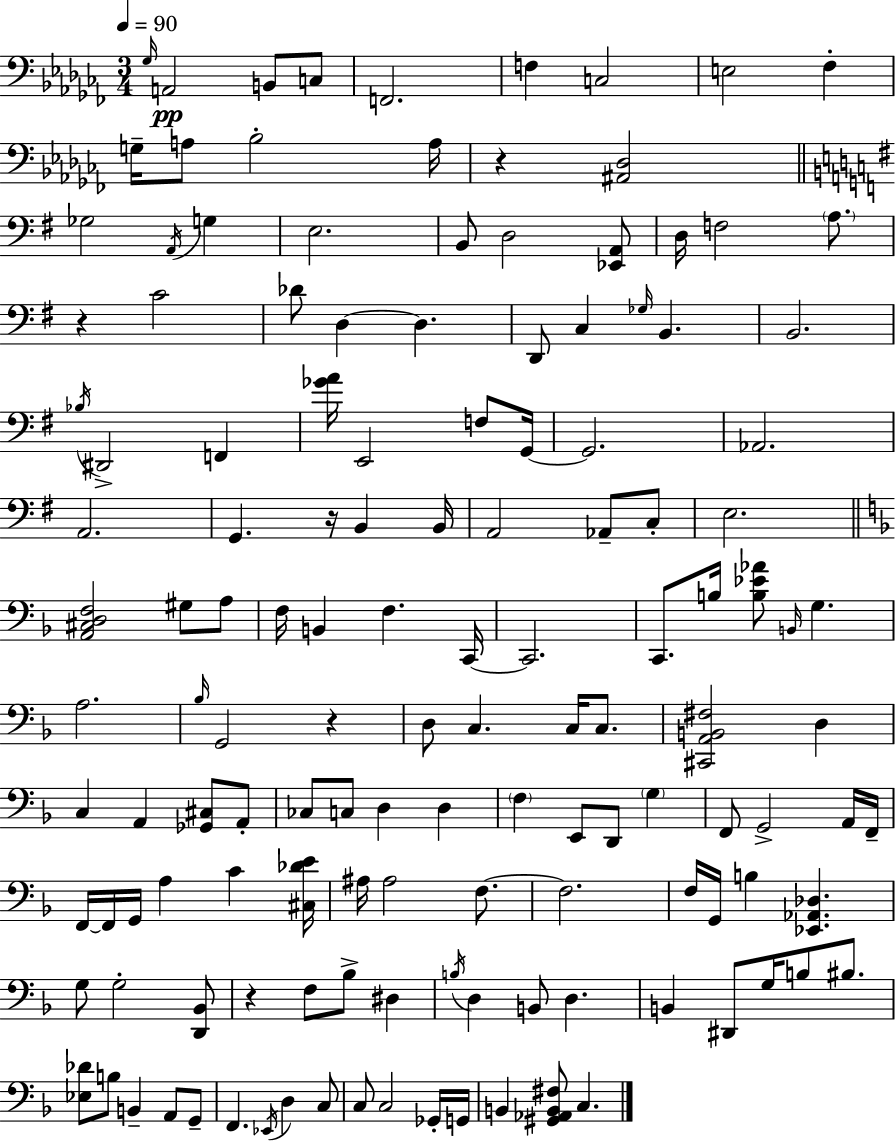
{Gb3/s} A2/h B2/e C3/e F2/h. F3/q C3/h E3/h Fb3/q G3/s A3/e Bb3/h A3/s R/q [A#2,Db3]/h Gb3/h {A2/s} G3/q E3/h. B2/e D3/h [Eb2,A2]/e D3/s F3/h A3/e. R/q C4/h Db4/e D3/q D3/q. D2/e C3/q {Gb3/s} B2/q. B2/h. {Bb3/s} D#2/h F2/q [Gb4,A4]/s E2/h F3/e G2/s G2/h. Ab2/h. A2/h. G2/q. R/s B2/q B2/s A2/h Ab2/e C3/e E3/h. [A2,C#3,D3,F3]/h G#3/e A3/e F3/s B2/q F3/q. C2/s C2/h. C2/e. B3/s [B3,Eb4,Ab4]/e {B2/s} G3/q. A3/h. {Bb3/s} G2/h R/q D3/e C3/q. C3/s C3/e. [C#2,A2,B2,F#3]/h D3/q C3/q A2/q [Gb2,C#3]/e A2/e Cb3/e C3/e D3/q D3/q F3/q E2/e D2/e G3/q F2/e G2/h A2/s F2/s F2/s F2/s G2/s A3/q C4/q [C#3,Db4,E4]/s A#3/s A#3/h F3/e. F3/h. F3/s G2/s B3/q [Eb2,Ab2,Db3]/q. G3/e G3/h [D2,Bb2]/e R/q F3/e Bb3/e D#3/q {B3/s} D3/q B2/e D3/q. B2/q D#2/e G3/s B3/e B#3/e. [Eb3,Db4]/e B3/e B2/q A2/e G2/e F2/q. {Eb2/s} D3/q C3/e C3/e C3/h Gb2/s G2/s B2/q [G#2,Ab2,B2,F#3]/e C3/q.